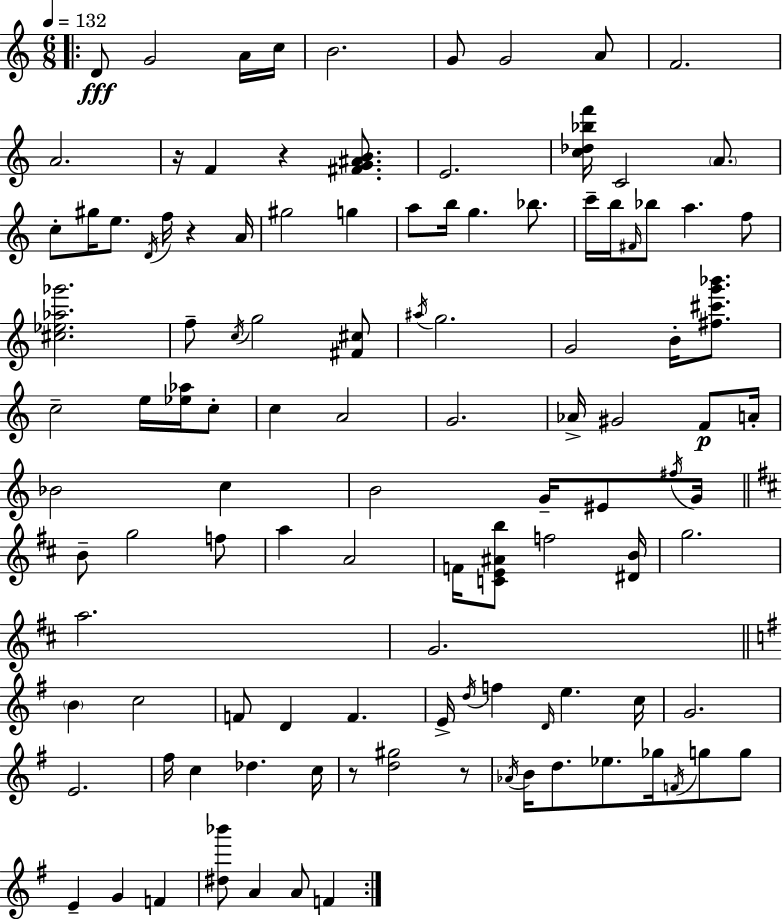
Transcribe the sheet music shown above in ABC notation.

X:1
T:
M:6/8
L:1/8
Q:1/4=132
K:Am
|: !fff!D G4 A/2 c/2 | B6 | G G4 A | F6 |
A6 | z/2 F2 z2 [^FG^AB]3/2 | E6 | [c_d_bf']/2 C4 A3/2 |
.c ^g/2 e3/2 {/D/2} f/2 z2 A/2 | ^g4 =g2 | a b/2 g3 _b3/2 | !tenuto!c'/2 b/2 {^F/2} _b a3 =f |
[^c_e_a_g']6 | !tenuto!f {/c/2} g4 [^F^c] | {/^a/2} g6 | G4 .B/2 [^f^c'g'_b']3/2 |
!tenuto!c4 e/2 [_e_a]/2 .c | c2 A4 | G6 | !accent!_A/2 ^G4 !p!F .=A/2 |
_B4 c2 | B4 !tenuto!G/2 ^E {/^f/2} G/2 ||
K:D
!tenuto!B g4 =f | a2 A4 | =F/2 [=CE^Ab] =f4 [^DB]/2 | g6 |
a6 | G6 ||
K:G
B2 c4 | =F D2 =F3 | !accent!E/2 {/d/2} =f2 {D/2} e3 c/2 | G6 |
E6 | f/2 c2 _d3 c/2 | z [d^g]4 z | {/_A/2} B/2 d3/2 _e3/2 _g/2 {/=F/2} =g =g |
!tenuto!E2 G2 =F2 | [^d_b'] A2 A =F2 :|